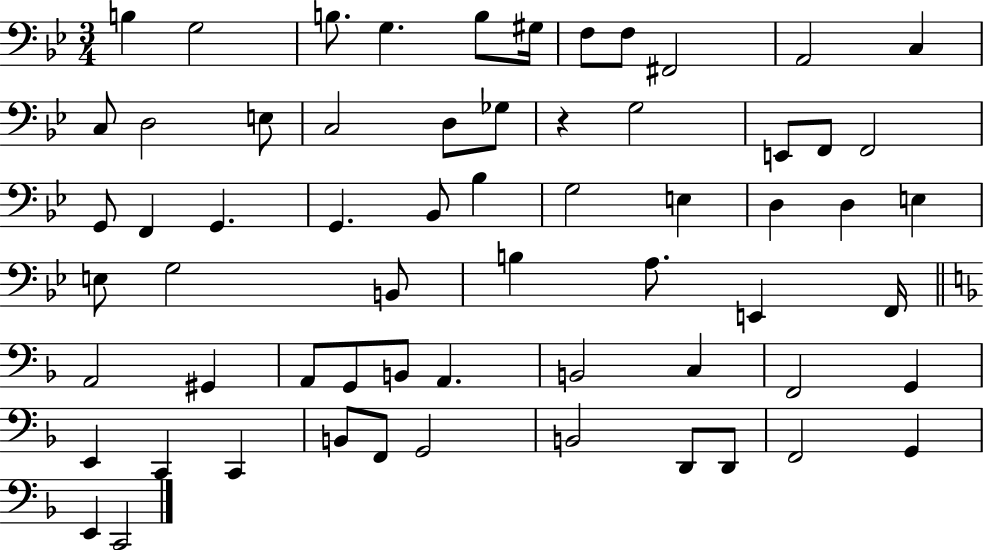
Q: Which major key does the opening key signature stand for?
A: Bb major